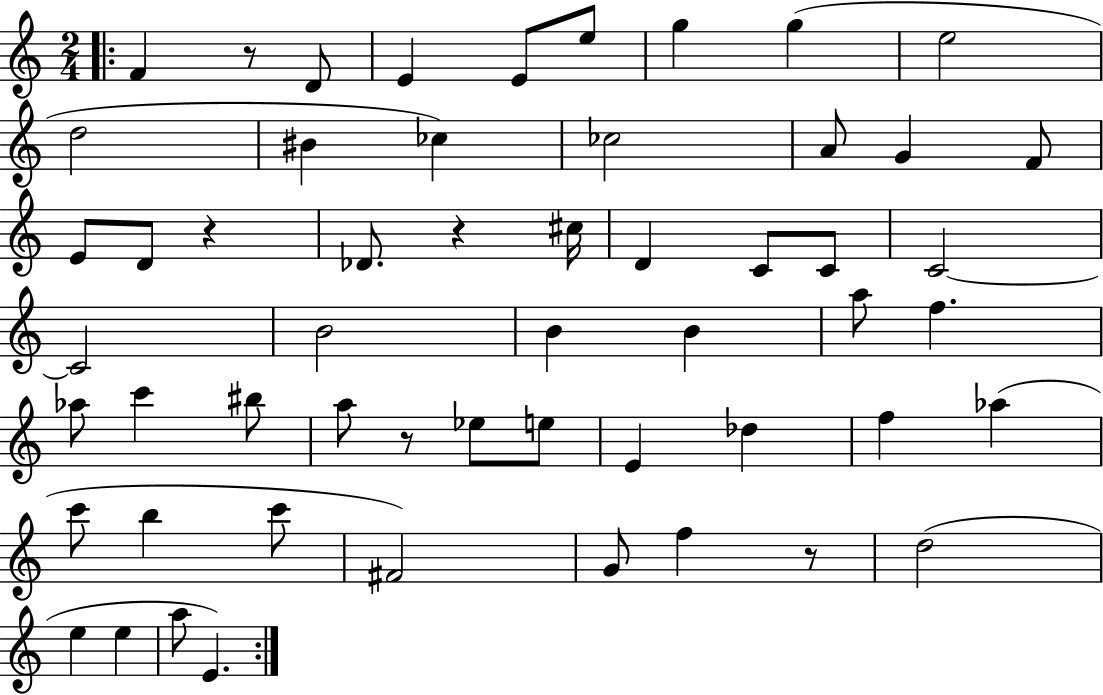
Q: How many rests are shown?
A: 5